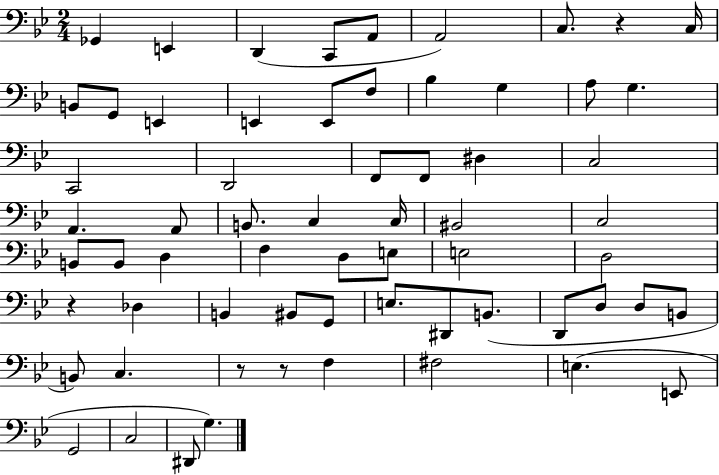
{
  \clef bass
  \numericTimeSignature
  \time 2/4
  \key bes \major
  ges,4 e,4 | d,4( c,8 a,8 | a,2) | c8. r4 c16 | \break b,8 g,8 e,4 | e,4 e,8 f8 | bes4 g4 | a8 g4. | \break c,2 | d,2 | f,8 f,8 dis4 | c2 | \break a,4. a,8 | b,8. c4 c16 | bis,2 | c2 | \break b,8 b,8 d4 | f4 d8 e8 | e2 | d2 | \break r4 des4 | b,4 bis,8 g,8 | e8. dis,8 b,8.( | d,8 d8 d8 b,8 | \break b,8) c4. | r8 r8 f4 | fis2 | e4.( e,8 | \break g,2 | c2 | dis,8 g4.) | \bar "|."
}